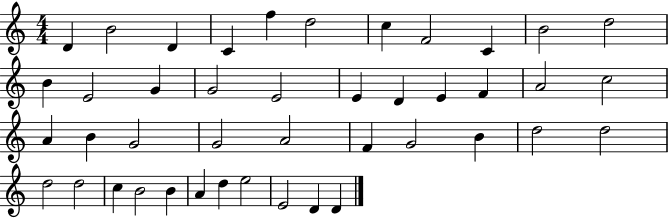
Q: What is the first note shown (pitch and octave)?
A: D4